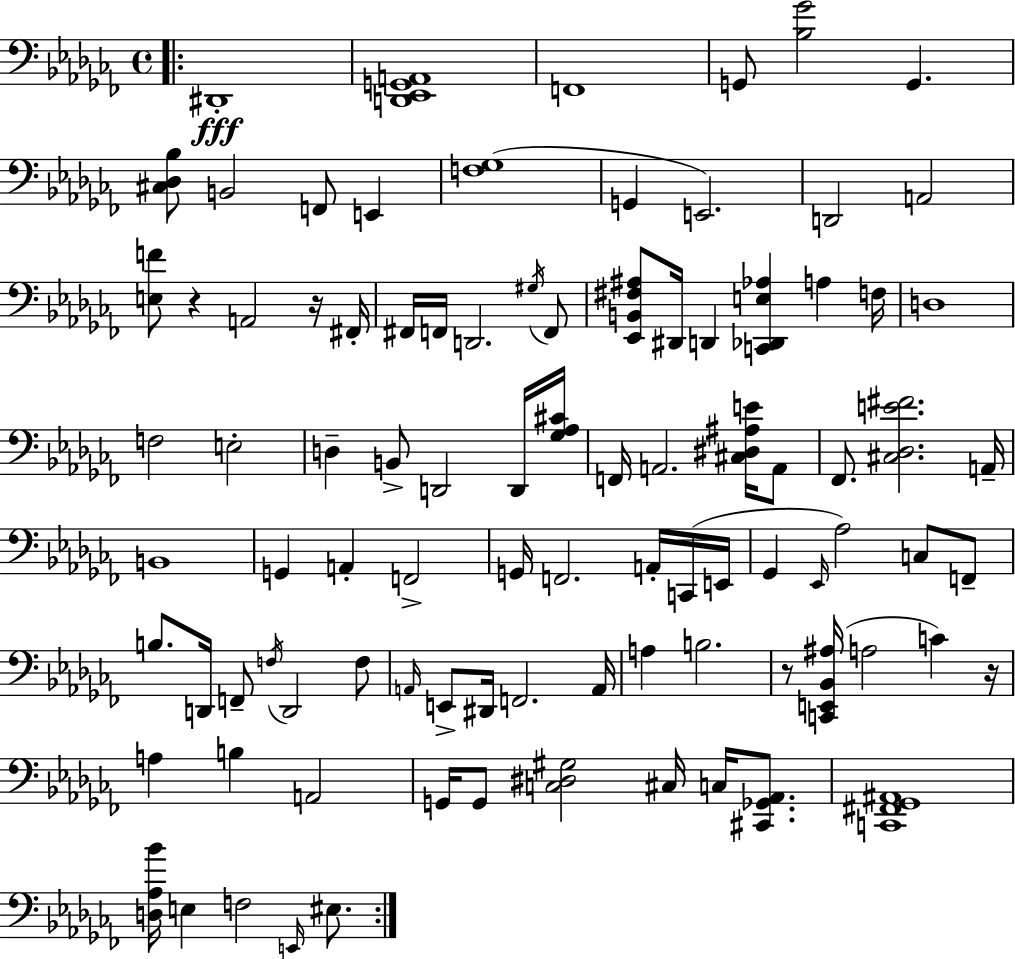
{
  \clef bass
  \time 4/4
  \defaultTimeSignature
  \key aes \minor
  \repeat volta 2 { \bar ".|:" dis,1-.\fff | <d, ees, g, a,>1 | f,1 | g,8 <bes ges'>2 g,4. | \break <cis des bes>8 b,2 f,8 e,4 | <f ges>1( | g,4 e,2.) | d,2 a,2 | \break <e f'>8 r4 a,2 r16 fis,16-. | fis,16 f,16 d,2. \acciaccatura { gis16 } f,8 | <ees, b, fis ais>8 dis,16 d,4 <c, des, e aes>4 a4 f16 | d1 | \break f2 e2-. | d4-- b,8-> d,2 d,16 <ges aes cis'>16 | f,16 a,2. <cis dis ais e'>16 a,8 | fes,8. <cis des e' fis'>2. a,16-- | \break b,1 | g,4 a,4-. f,2-> | g,16 f,2. a,16-. c,16( e,16 | ges,4 \grace { ees,16 }) aes2 c8 f,8-- | \break b8. d,16 f,8-- \acciaccatura { f16 } d,2 f8 | \grace { a,16 } e,8-> dis,16 f,2. a,16 | a4 b2. | r8 <c, e, bes, ais>16( a2 c'4) r16 | \break a4 b4 a,2 | g,16 g,8 <c dis gis>2 cis16 c16 <cis, ges, aes,>8. | <c, fis, ges, ais,>1 | <d aes bes'>16 e4 f2 \grace { e,16 } eis8. | \break }
}